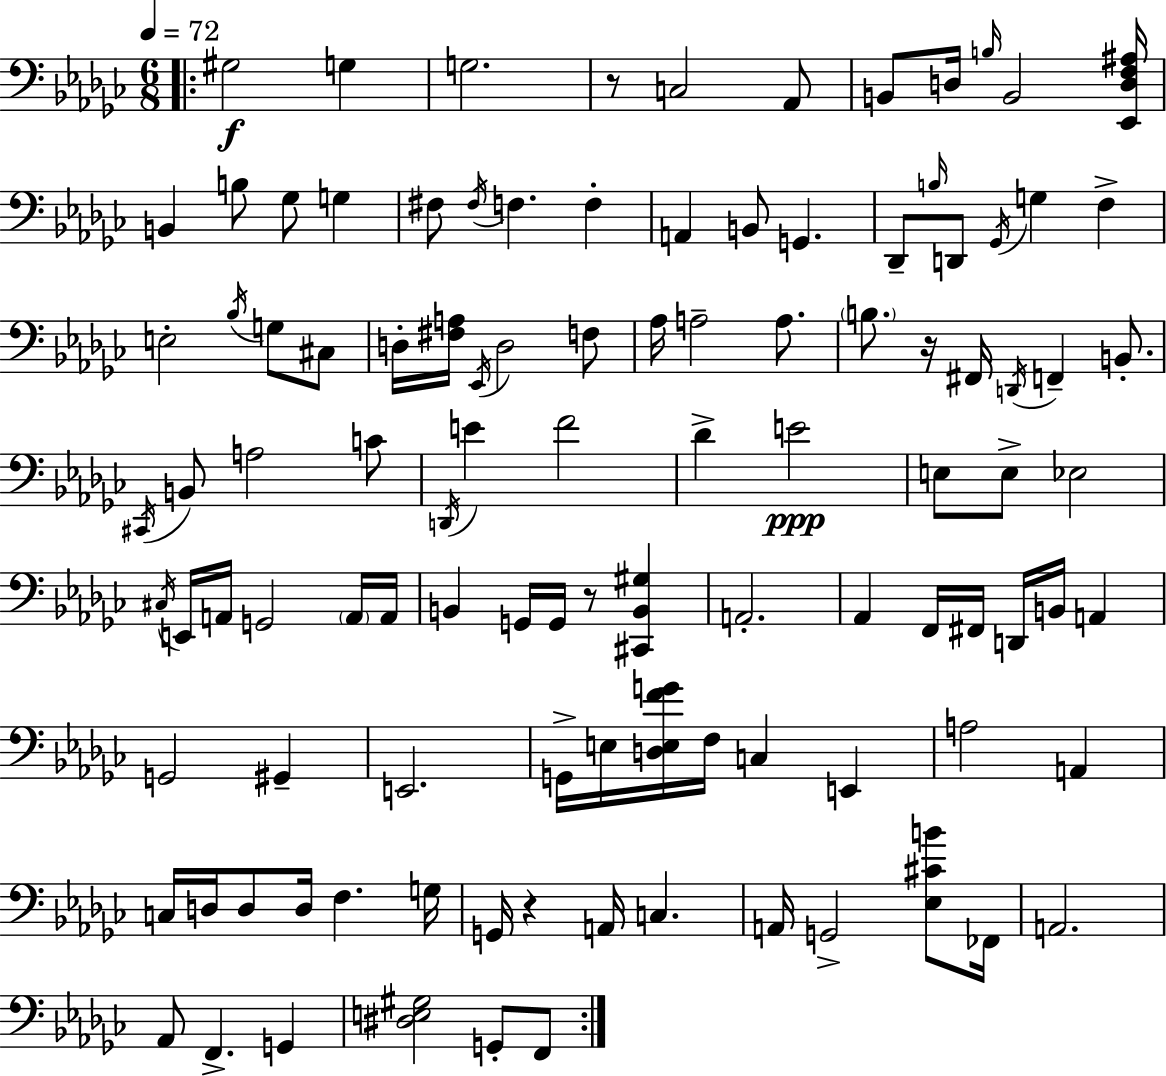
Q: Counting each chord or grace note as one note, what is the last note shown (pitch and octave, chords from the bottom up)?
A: F2